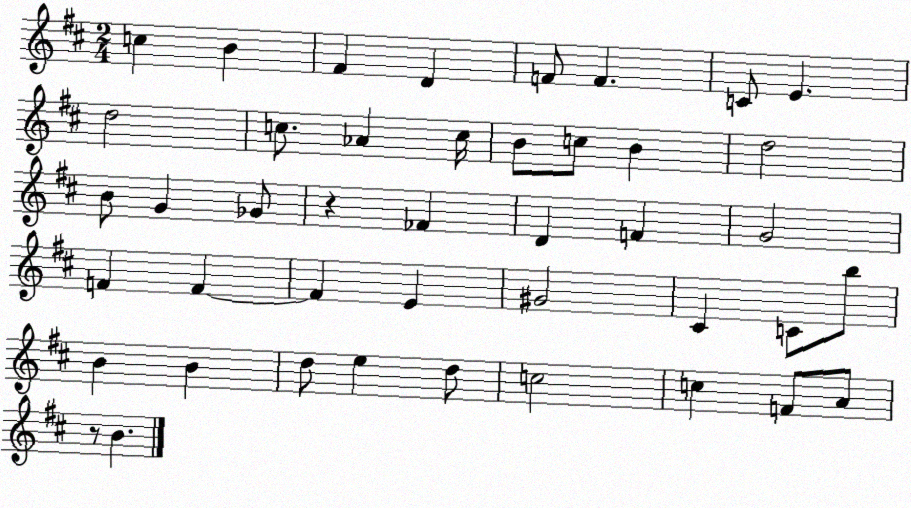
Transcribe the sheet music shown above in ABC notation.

X:1
T:
M:2/4
L:1/8
K:D
=c2 B2 | F2 D2 | =F =F3 | =C E3 |
d4 | =c3/2 _A2 =c/2 | B =c B2 | d4 |
B G2 _G | z2 _F2 | D2 =F2 | G4 |
=F2 =F2- | =F2 E2 | ^G4 | C2 =C b |
B2 B2 | d e2 d | =c4 | =c2 =F A |
z B3 |]